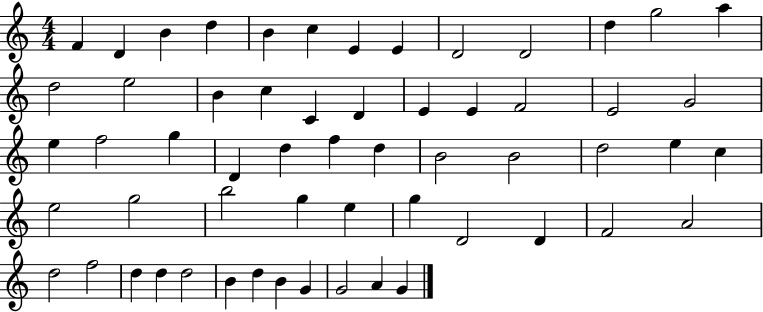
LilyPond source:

{
  \clef treble
  \numericTimeSignature
  \time 4/4
  \key c \major
  f'4 d'4 b'4 d''4 | b'4 c''4 e'4 e'4 | d'2 d'2 | d''4 g''2 a''4 | \break d''2 e''2 | b'4 c''4 c'4 d'4 | e'4 e'4 f'2 | e'2 g'2 | \break e''4 f''2 g''4 | d'4 d''4 f''4 d''4 | b'2 b'2 | d''2 e''4 c''4 | \break e''2 g''2 | b''2 g''4 e''4 | g''4 d'2 d'4 | f'2 a'2 | \break d''2 f''2 | d''4 d''4 d''2 | b'4 d''4 b'4 g'4 | g'2 a'4 g'4 | \break \bar "|."
}